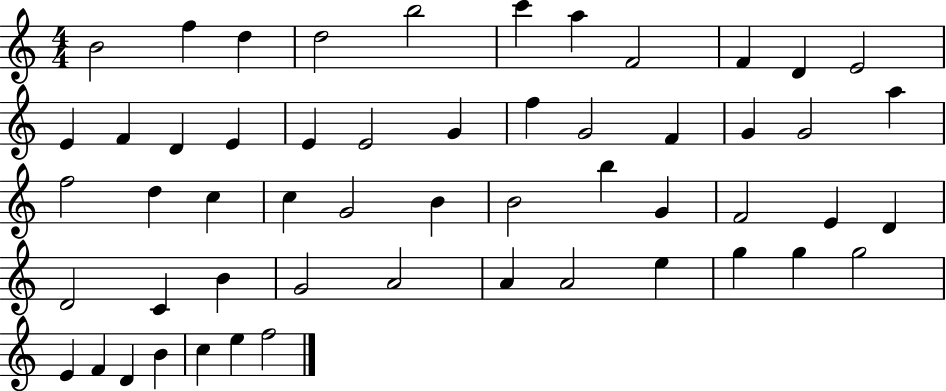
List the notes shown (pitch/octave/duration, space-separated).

B4/h F5/q D5/q D5/h B5/h C6/q A5/q F4/h F4/q D4/q E4/h E4/q F4/q D4/q E4/q E4/q E4/h G4/q F5/q G4/h F4/q G4/q G4/h A5/q F5/h D5/q C5/q C5/q G4/h B4/q B4/h B5/q G4/q F4/h E4/q D4/q D4/h C4/q B4/q G4/h A4/h A4/q A4/h E5/q G5/q G5/q G5/h E4/q F4/q D4/q B4/q C5/q E5/q F5/h